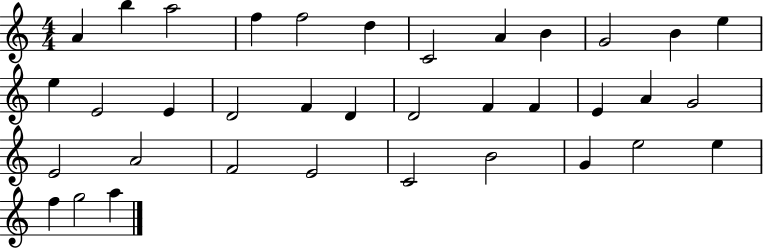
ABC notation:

X:1
T:
M:4/4
L:1/8
K:C
A2 b2 a4 | f2 f4 d2 | C4 A2 B2 | G4 B2 e2 |
e2 E4 E2 | D4 F2 D2 | D4 F2 F2 | E2 A2 G4 |
E4 A4 | F4 E4 | C4 B4 | G2 e4 e2 |
f2 g4 a2 |]